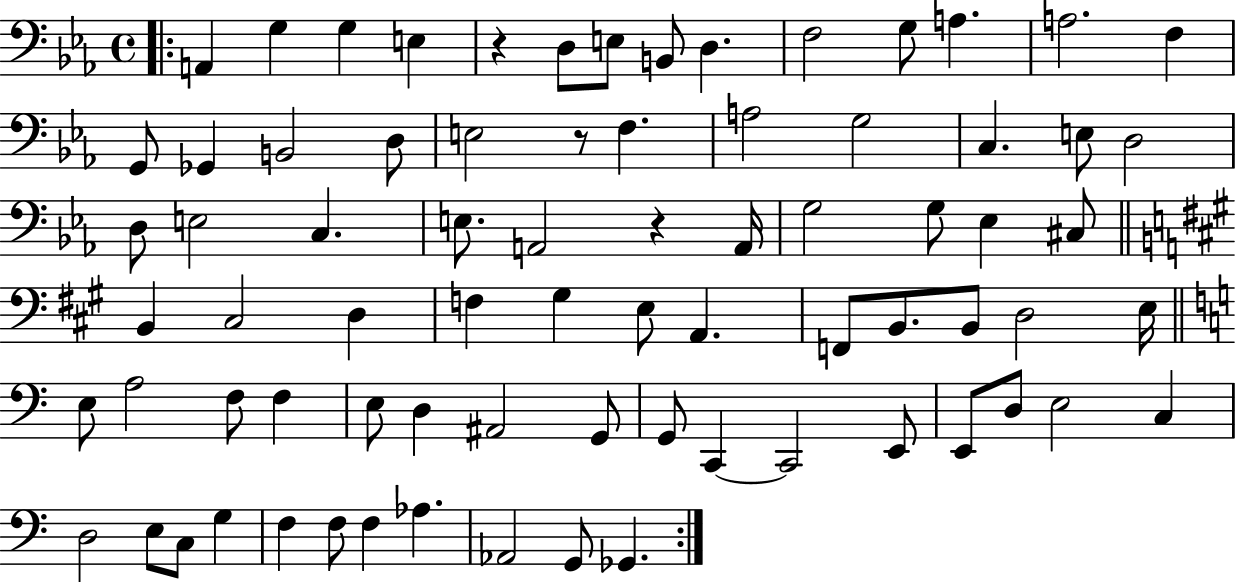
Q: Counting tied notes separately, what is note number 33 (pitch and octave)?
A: Eb3